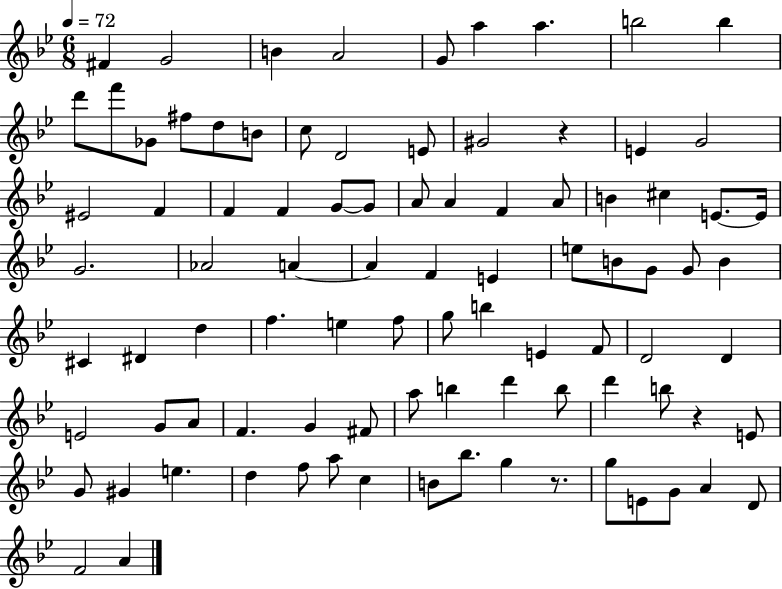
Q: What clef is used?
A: treble